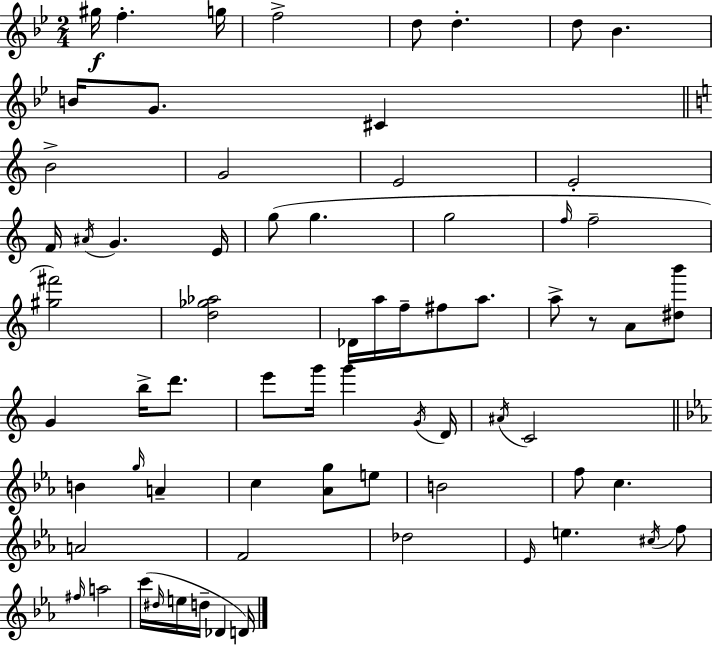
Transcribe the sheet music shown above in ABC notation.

X:1
T:
M:2/4
L:1/8
K:Gm
!f!^g/2 .f3 =g/2 | !accent!f4 | d .d3 | d B3 |
=B/2 G3/2 ^C2 ||
K:Am
!accent!B4 | G4 | E4 | .E4 |
F/2 {/^A/2} G3 E/2 | (g g3 | g4 | {f/2} !tenuto!f4 |
[^g^f']4) | [d_g_a]4 | _D/2 a/2 !tenuto!f/2 ^f a3/2 | !accent!a z A [^db'] |
G2 !accent!b/2 d'3/2 | e' g'/2 g'2 {/G/2} D/2 | {/^A/2} C4 ||
K:Eb
=B2 {g/2} !tenuto!=A2 | c2 [Ag] =e | =B4 | f c3 |
=A4 | F4 | _d4 | {E/2} =e3 {/^c/2} f |
{^f/2} =a4 | (c'/2 {^d/2} =e/2 !tenuto!=d/2 _D2 =D/2) |]